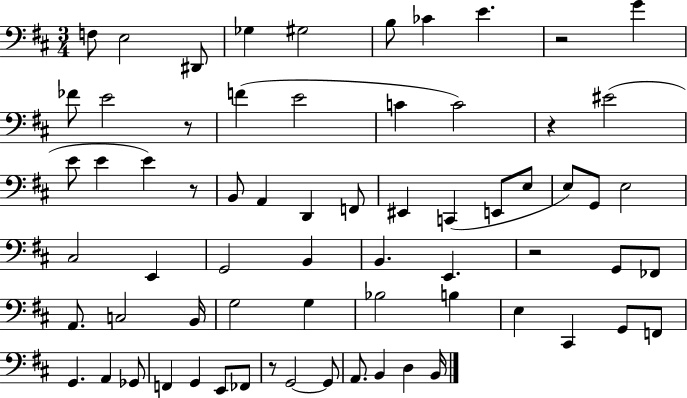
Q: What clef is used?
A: bass